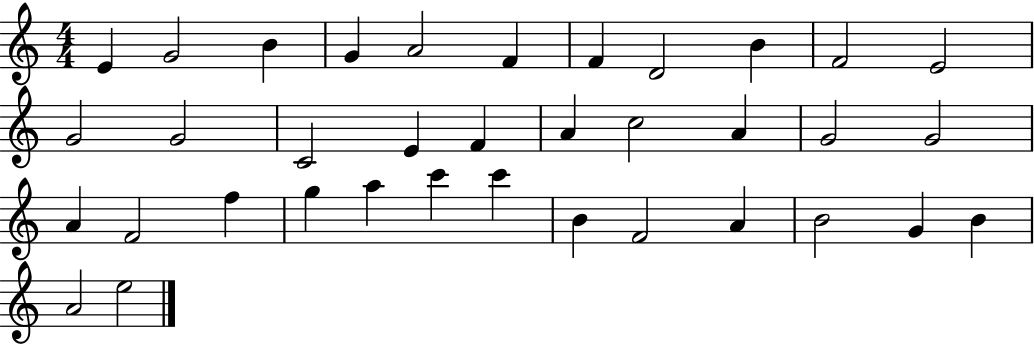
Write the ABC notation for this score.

X:1
T:
M:4/4
L:1/8
K:C
E2 G4 B2 | G2 A4 F2 | F2 D4 B2 | F4 E4 |
G4 G4 | C4 E2 F2 | A2 c4 A2 | G4 G4 |
A2 F4 f2 | g2 a2 c'2 c'2 | B2 F4 A2 | B4 G2 B2 |
A4 e4 |]